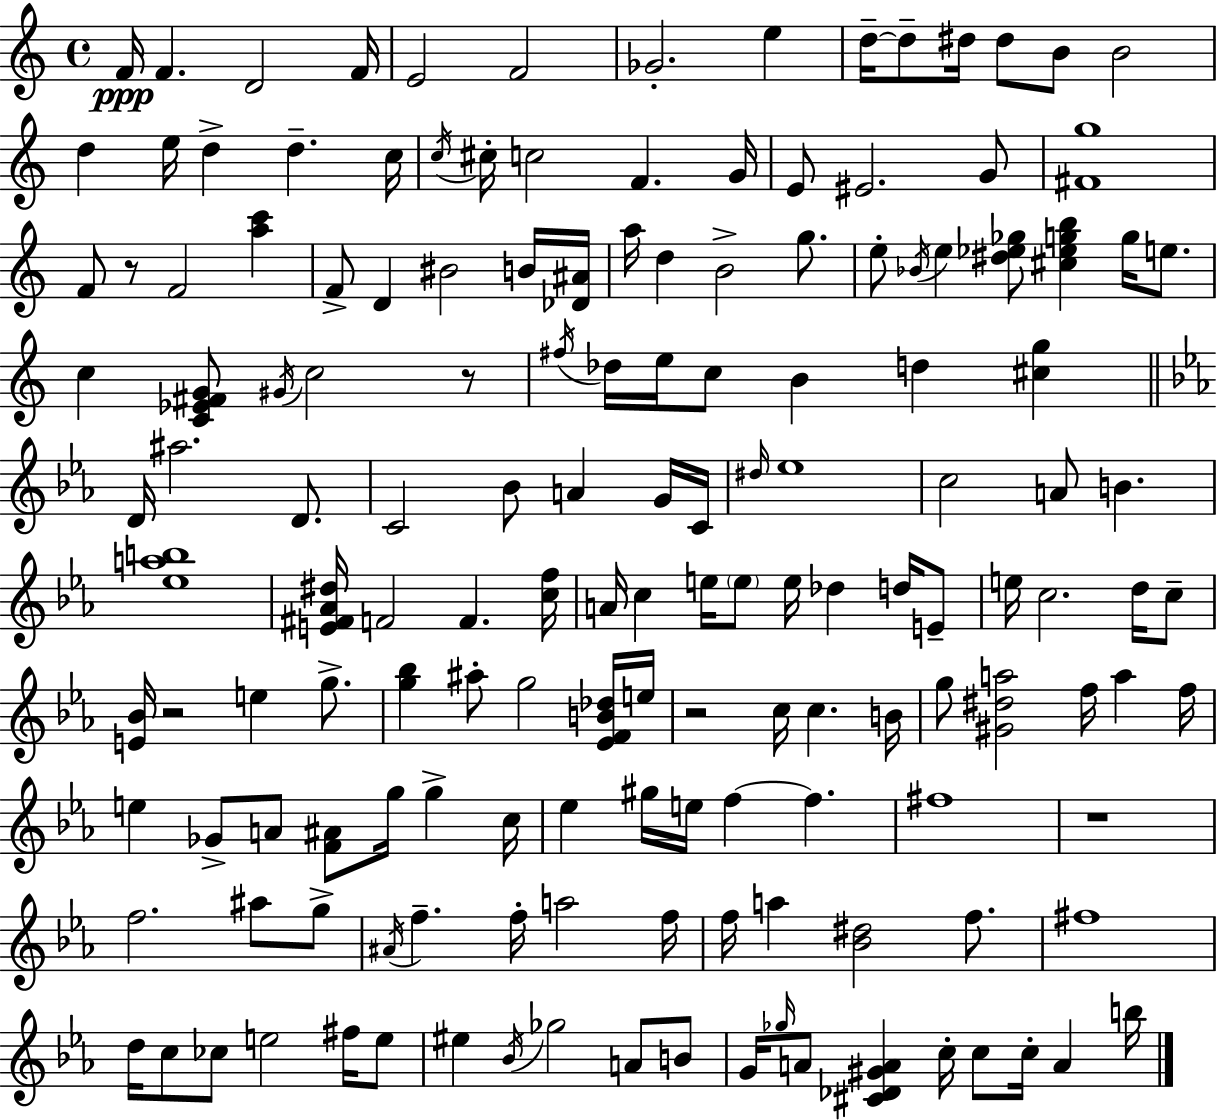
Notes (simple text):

F4/s F4/q. D4/h F4/s E4/h F4/h Gb4/h. E5/q D5/s D5/e D#5/s D#5/e B4/e B4/h D5/q E5/s D5/q D5/q. C5/s {C5/s} C#5/s C5/h F4/q. G4/s E4/e E#4/h. G4/e [F#4,G5]/w F4/e R/e F4/h [A5,C6]/q F4/e D4/q B#4/h B4/s [Db4,A#4]/s A5/s D5/q B4/h G5/e. E5/e {Bb4/s} E5/q [D#5,Eb5,Gb5]/e [C#5,Eb5,G5,B5]/q G5/s E5/e. C5/q [C4,Eb4,F#4,G4]/e {G#4/s} C5/h R/e {F#5/s} Db5/s E5/s C5/e B4/q D5/q [C#5,G5]/q D4/s A#5/h. D4/e. C4/h Bb4/e A4/q G4/s C4/s {D#5/s} Eb5/w C5/h A4/e B4/q. [Eb5,A5,B5]/w [E4,F#4,Ab4,D#5]/s F4/h F4/q. [C5,F5]/s A4/s C5/q E5/s E5/e E5/s Db5/q D5/s E4/e E5/s C5/h. D5/s C5/e [E4,Bb4]/s R/h E5/q G5/e. [G5,Bb5]/q A#5/e G5/h [Eb4,F4,B4,Db5]/s E5/s R/h C5/s C5/q. B4/s G5/e [G#4,D#5,A5]/h F5/s A5/q F5/s E5/q Gb4/e A4/e [F4,A#4]/e G5/s G5/q C5/s Eb5/q G#5/s E5/s F5/q F5/q. F#5/w R/w F5/h. A#5/e G5/e {A#4/s} F5/q. F5/s A5/h F5/s F5/s A5/q [Bb4,D#5]/h F5/e. F#5/w D5/s C5/e Cb5/e E5/h F#5/s E5/e E#5/q {Bb4/s} Gb5/h A4/e B4/e G4/s {Gb5/s} A4/e [C#4,Db4,G#4,A4]/q C5/s C5/e C5/s A4/q B5/s